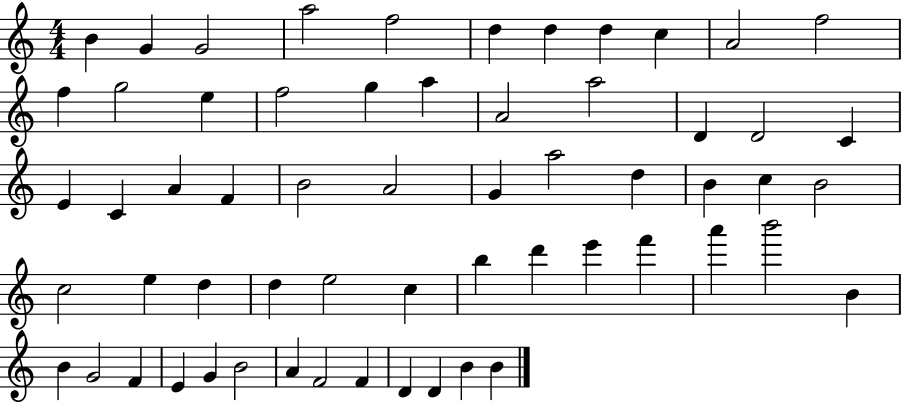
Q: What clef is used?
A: treble